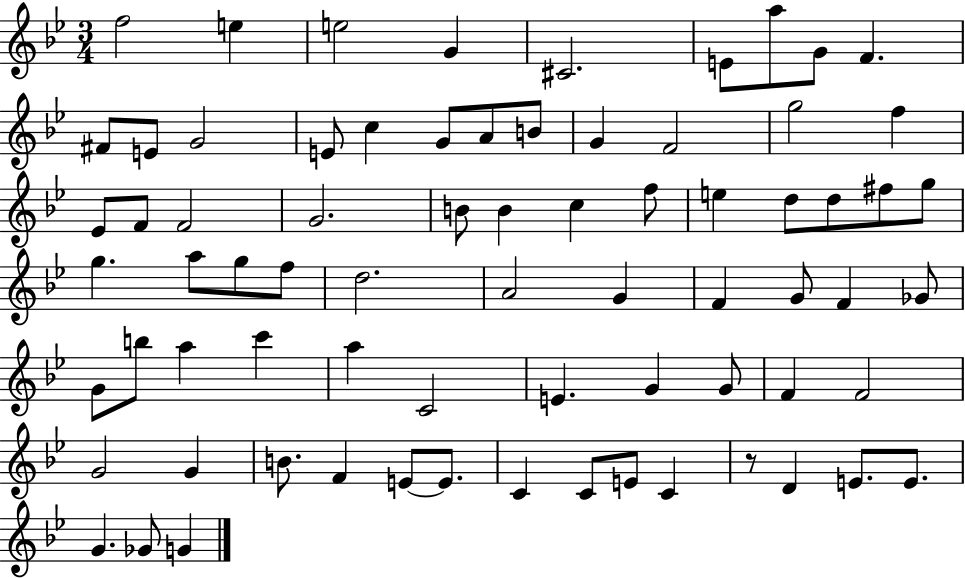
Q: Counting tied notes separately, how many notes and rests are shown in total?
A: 73